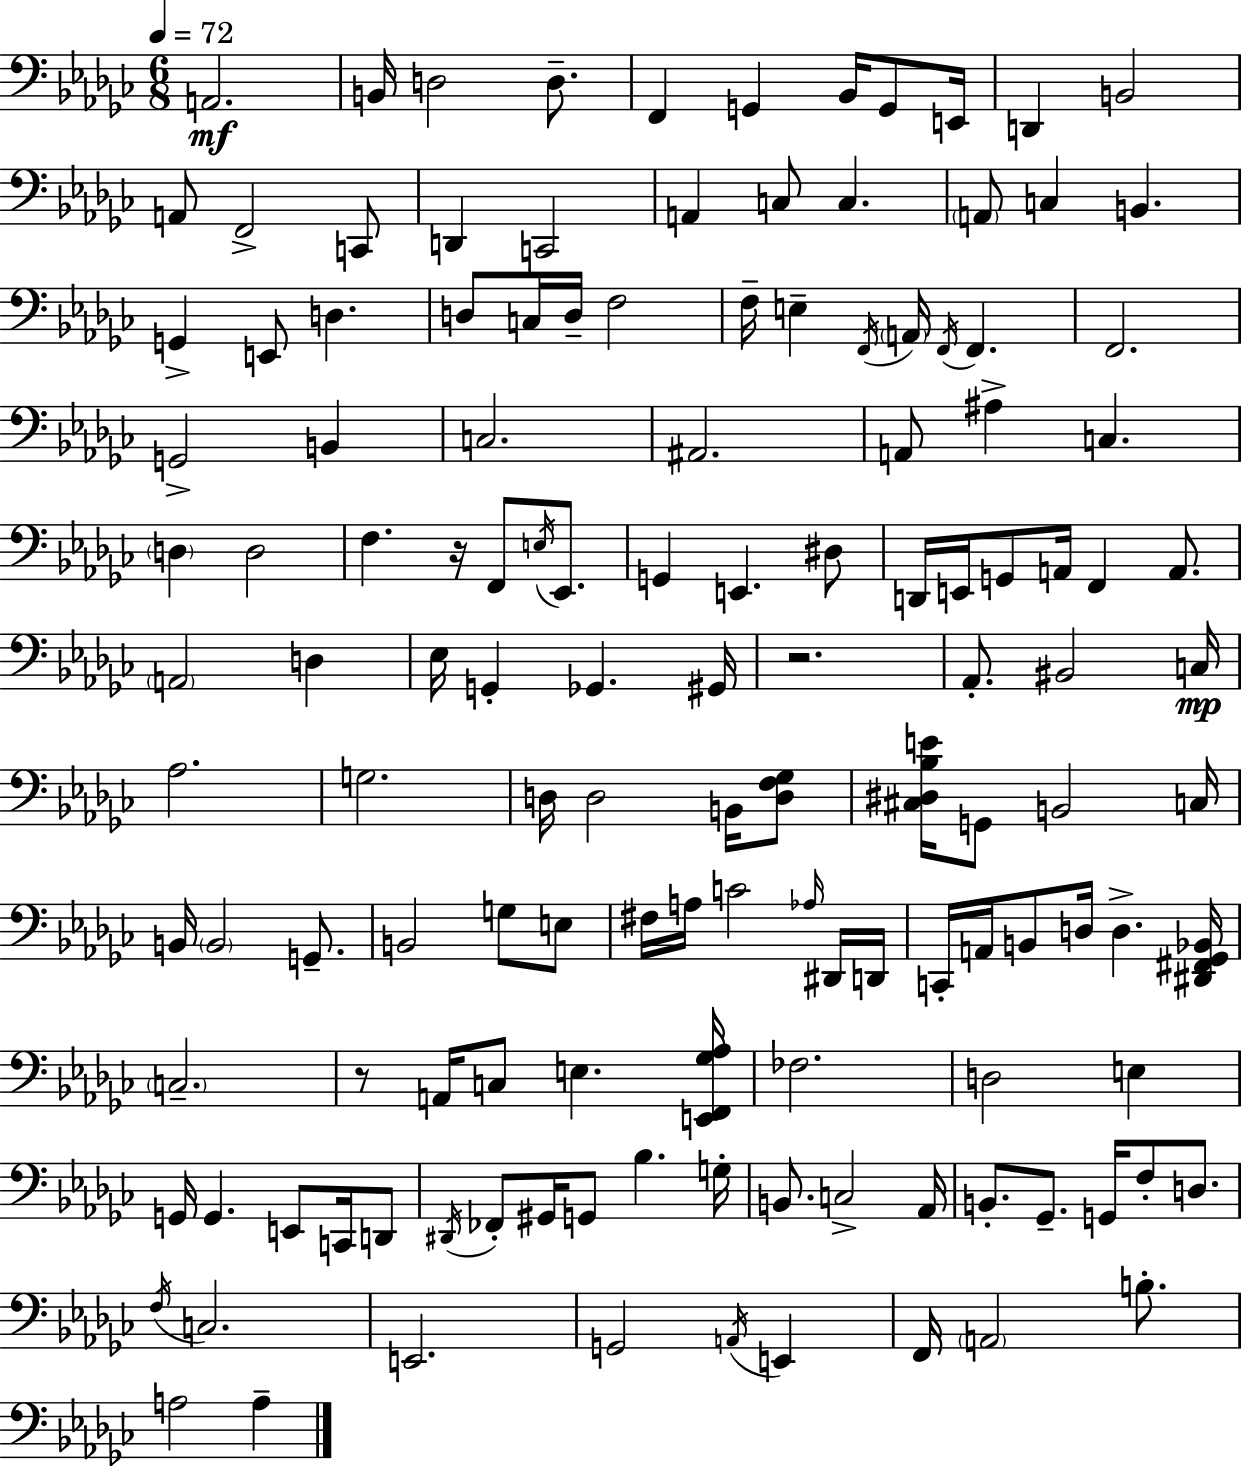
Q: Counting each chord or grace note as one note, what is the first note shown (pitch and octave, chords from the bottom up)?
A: A2